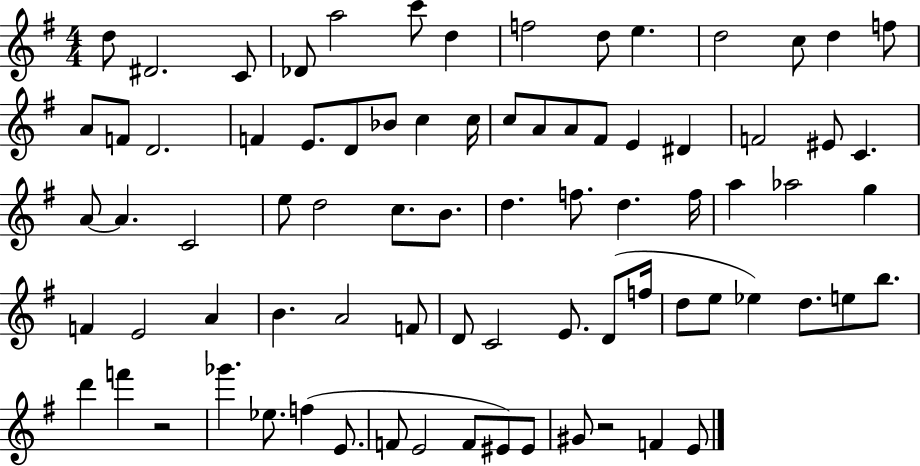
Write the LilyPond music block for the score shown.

{
  \clef treble
  \numericTimeSignature
  \time 4/4
  \key g \major
  d''8 dis'2. c'8 | des'8 a''2 c'''8 d''4 | f''2 d''8 e''4. | d''2 c''8 d''4 f''8 | \break a'8 f'8 d'2. | f'4 e'8. d'8 bes'8 c''4 c''16 | c''8 a'8 a'8 fis'8 e'4 dis'4 | f'2 eis'8 c'4. | \break a'8~ a'4. c'2 | e''8 d''2 c''8. b'8. | d''4. f''8. d''4. f''16 | a''4 aes''2 g''4 | \break f'4 e'2 a'4 | b'4. a'2 f'8 | d'8 c'2 e'8. d'8( f''16 | d''8 e''8 ees''4) d''8. e''8 b''8. | \break d'''4 f'''4 r2 | ges'''4. ees''8. f''4( e'8. | f'8 e'2 f'8 eis'8) eis'8 | gis'8 r2 f'4 e'8 | \break \bar "|."
}